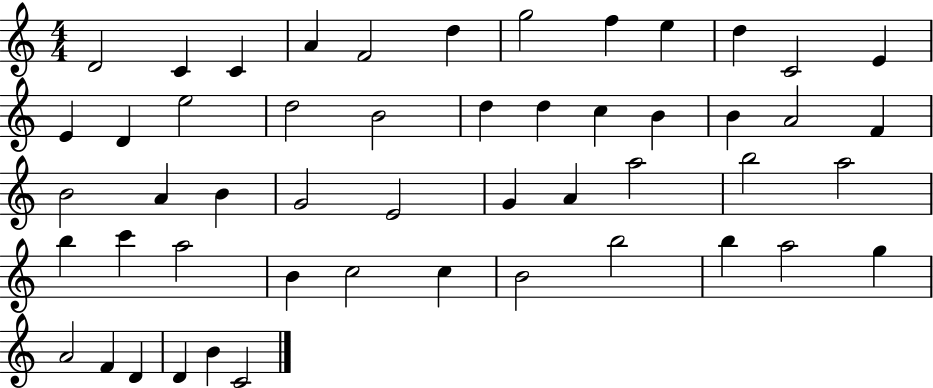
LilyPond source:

{
  \clef treble
  \numericTimeSignature
  \time 4/4
  \key c \major
  d'2 c'4 c'4 | a'4 f'2 d''4 | g''2 f''4 e''4 | d''4 c'2 e'4 | \break e'4 d'4 e''2 | d''2 b'2 | d''4 d''4 c''4 b'4 | b'4 a'2 f'4 | \break b'2 a'4 b'4 | g'2 e'2 | g'4 a'4 a''2 | b''2 a''2 | \break b''4 c'''4 a''2 | b'4 c''2 c''4 | b'2 b''2 | b''4 a''2 g''4 | \break a'2 f'4 d'4 | d'4 b'4 c'2 | \bar "|."
}